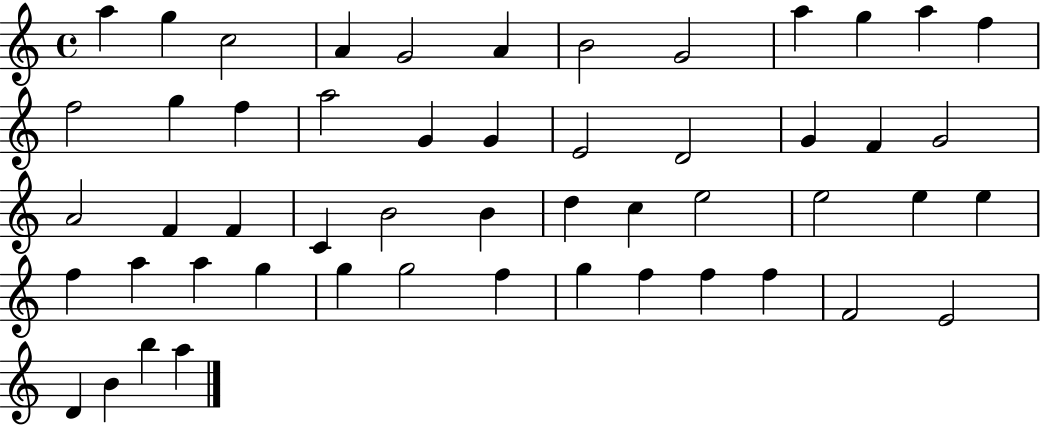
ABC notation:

X:1
T:
M:C
L:1/8
K:C
a2 g2 c4 | A2 G4 A2 | B4 G4 | a2 g2 a2 f2 |
f4 g2 f2 | a4 G2 G2 | E4 D4 | G2 F2 G4 |
A4 F2 F2 | C2 B4 B2 | d2 c2 e4 | e4 e2 e2 |
f2 a2 a2 g2 | g2 g4 f2 | g2 f2 f2 f2 | F4 E4 |
D2 B2 b2 a2 |]